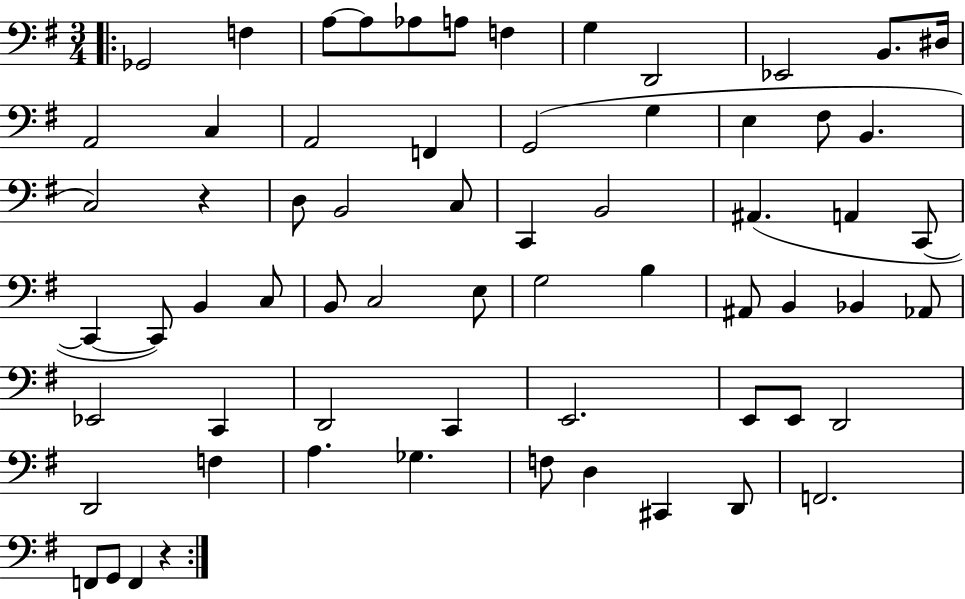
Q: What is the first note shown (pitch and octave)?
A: Gb2